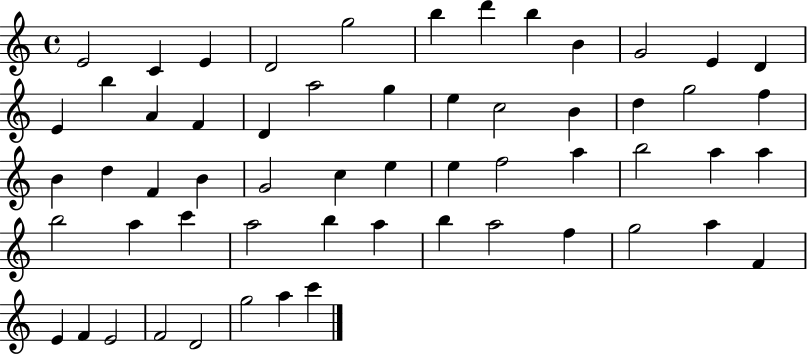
E4/h C4/q E4/q D4/h G5/h B5/q D6/q B5/q B4/q G4/h E4/q D4/q E4/q B5/q A4/q F4/q D4/q A5/h G5/q E5/q C5/h B4/q D5/q G5/h F5/q B4/q D5/q F4/q B4/q G4/h C5/q E5/q E5/q F5/h A5/q B5/h A5/q A5/q B5/h A5/q C6/q A5/h B5/q A5/q B5/q A5/h F5/q G5/h A5/q F4/q E4/q F4/q E4/h F4/h D4/h G5/h A5/q C6/q